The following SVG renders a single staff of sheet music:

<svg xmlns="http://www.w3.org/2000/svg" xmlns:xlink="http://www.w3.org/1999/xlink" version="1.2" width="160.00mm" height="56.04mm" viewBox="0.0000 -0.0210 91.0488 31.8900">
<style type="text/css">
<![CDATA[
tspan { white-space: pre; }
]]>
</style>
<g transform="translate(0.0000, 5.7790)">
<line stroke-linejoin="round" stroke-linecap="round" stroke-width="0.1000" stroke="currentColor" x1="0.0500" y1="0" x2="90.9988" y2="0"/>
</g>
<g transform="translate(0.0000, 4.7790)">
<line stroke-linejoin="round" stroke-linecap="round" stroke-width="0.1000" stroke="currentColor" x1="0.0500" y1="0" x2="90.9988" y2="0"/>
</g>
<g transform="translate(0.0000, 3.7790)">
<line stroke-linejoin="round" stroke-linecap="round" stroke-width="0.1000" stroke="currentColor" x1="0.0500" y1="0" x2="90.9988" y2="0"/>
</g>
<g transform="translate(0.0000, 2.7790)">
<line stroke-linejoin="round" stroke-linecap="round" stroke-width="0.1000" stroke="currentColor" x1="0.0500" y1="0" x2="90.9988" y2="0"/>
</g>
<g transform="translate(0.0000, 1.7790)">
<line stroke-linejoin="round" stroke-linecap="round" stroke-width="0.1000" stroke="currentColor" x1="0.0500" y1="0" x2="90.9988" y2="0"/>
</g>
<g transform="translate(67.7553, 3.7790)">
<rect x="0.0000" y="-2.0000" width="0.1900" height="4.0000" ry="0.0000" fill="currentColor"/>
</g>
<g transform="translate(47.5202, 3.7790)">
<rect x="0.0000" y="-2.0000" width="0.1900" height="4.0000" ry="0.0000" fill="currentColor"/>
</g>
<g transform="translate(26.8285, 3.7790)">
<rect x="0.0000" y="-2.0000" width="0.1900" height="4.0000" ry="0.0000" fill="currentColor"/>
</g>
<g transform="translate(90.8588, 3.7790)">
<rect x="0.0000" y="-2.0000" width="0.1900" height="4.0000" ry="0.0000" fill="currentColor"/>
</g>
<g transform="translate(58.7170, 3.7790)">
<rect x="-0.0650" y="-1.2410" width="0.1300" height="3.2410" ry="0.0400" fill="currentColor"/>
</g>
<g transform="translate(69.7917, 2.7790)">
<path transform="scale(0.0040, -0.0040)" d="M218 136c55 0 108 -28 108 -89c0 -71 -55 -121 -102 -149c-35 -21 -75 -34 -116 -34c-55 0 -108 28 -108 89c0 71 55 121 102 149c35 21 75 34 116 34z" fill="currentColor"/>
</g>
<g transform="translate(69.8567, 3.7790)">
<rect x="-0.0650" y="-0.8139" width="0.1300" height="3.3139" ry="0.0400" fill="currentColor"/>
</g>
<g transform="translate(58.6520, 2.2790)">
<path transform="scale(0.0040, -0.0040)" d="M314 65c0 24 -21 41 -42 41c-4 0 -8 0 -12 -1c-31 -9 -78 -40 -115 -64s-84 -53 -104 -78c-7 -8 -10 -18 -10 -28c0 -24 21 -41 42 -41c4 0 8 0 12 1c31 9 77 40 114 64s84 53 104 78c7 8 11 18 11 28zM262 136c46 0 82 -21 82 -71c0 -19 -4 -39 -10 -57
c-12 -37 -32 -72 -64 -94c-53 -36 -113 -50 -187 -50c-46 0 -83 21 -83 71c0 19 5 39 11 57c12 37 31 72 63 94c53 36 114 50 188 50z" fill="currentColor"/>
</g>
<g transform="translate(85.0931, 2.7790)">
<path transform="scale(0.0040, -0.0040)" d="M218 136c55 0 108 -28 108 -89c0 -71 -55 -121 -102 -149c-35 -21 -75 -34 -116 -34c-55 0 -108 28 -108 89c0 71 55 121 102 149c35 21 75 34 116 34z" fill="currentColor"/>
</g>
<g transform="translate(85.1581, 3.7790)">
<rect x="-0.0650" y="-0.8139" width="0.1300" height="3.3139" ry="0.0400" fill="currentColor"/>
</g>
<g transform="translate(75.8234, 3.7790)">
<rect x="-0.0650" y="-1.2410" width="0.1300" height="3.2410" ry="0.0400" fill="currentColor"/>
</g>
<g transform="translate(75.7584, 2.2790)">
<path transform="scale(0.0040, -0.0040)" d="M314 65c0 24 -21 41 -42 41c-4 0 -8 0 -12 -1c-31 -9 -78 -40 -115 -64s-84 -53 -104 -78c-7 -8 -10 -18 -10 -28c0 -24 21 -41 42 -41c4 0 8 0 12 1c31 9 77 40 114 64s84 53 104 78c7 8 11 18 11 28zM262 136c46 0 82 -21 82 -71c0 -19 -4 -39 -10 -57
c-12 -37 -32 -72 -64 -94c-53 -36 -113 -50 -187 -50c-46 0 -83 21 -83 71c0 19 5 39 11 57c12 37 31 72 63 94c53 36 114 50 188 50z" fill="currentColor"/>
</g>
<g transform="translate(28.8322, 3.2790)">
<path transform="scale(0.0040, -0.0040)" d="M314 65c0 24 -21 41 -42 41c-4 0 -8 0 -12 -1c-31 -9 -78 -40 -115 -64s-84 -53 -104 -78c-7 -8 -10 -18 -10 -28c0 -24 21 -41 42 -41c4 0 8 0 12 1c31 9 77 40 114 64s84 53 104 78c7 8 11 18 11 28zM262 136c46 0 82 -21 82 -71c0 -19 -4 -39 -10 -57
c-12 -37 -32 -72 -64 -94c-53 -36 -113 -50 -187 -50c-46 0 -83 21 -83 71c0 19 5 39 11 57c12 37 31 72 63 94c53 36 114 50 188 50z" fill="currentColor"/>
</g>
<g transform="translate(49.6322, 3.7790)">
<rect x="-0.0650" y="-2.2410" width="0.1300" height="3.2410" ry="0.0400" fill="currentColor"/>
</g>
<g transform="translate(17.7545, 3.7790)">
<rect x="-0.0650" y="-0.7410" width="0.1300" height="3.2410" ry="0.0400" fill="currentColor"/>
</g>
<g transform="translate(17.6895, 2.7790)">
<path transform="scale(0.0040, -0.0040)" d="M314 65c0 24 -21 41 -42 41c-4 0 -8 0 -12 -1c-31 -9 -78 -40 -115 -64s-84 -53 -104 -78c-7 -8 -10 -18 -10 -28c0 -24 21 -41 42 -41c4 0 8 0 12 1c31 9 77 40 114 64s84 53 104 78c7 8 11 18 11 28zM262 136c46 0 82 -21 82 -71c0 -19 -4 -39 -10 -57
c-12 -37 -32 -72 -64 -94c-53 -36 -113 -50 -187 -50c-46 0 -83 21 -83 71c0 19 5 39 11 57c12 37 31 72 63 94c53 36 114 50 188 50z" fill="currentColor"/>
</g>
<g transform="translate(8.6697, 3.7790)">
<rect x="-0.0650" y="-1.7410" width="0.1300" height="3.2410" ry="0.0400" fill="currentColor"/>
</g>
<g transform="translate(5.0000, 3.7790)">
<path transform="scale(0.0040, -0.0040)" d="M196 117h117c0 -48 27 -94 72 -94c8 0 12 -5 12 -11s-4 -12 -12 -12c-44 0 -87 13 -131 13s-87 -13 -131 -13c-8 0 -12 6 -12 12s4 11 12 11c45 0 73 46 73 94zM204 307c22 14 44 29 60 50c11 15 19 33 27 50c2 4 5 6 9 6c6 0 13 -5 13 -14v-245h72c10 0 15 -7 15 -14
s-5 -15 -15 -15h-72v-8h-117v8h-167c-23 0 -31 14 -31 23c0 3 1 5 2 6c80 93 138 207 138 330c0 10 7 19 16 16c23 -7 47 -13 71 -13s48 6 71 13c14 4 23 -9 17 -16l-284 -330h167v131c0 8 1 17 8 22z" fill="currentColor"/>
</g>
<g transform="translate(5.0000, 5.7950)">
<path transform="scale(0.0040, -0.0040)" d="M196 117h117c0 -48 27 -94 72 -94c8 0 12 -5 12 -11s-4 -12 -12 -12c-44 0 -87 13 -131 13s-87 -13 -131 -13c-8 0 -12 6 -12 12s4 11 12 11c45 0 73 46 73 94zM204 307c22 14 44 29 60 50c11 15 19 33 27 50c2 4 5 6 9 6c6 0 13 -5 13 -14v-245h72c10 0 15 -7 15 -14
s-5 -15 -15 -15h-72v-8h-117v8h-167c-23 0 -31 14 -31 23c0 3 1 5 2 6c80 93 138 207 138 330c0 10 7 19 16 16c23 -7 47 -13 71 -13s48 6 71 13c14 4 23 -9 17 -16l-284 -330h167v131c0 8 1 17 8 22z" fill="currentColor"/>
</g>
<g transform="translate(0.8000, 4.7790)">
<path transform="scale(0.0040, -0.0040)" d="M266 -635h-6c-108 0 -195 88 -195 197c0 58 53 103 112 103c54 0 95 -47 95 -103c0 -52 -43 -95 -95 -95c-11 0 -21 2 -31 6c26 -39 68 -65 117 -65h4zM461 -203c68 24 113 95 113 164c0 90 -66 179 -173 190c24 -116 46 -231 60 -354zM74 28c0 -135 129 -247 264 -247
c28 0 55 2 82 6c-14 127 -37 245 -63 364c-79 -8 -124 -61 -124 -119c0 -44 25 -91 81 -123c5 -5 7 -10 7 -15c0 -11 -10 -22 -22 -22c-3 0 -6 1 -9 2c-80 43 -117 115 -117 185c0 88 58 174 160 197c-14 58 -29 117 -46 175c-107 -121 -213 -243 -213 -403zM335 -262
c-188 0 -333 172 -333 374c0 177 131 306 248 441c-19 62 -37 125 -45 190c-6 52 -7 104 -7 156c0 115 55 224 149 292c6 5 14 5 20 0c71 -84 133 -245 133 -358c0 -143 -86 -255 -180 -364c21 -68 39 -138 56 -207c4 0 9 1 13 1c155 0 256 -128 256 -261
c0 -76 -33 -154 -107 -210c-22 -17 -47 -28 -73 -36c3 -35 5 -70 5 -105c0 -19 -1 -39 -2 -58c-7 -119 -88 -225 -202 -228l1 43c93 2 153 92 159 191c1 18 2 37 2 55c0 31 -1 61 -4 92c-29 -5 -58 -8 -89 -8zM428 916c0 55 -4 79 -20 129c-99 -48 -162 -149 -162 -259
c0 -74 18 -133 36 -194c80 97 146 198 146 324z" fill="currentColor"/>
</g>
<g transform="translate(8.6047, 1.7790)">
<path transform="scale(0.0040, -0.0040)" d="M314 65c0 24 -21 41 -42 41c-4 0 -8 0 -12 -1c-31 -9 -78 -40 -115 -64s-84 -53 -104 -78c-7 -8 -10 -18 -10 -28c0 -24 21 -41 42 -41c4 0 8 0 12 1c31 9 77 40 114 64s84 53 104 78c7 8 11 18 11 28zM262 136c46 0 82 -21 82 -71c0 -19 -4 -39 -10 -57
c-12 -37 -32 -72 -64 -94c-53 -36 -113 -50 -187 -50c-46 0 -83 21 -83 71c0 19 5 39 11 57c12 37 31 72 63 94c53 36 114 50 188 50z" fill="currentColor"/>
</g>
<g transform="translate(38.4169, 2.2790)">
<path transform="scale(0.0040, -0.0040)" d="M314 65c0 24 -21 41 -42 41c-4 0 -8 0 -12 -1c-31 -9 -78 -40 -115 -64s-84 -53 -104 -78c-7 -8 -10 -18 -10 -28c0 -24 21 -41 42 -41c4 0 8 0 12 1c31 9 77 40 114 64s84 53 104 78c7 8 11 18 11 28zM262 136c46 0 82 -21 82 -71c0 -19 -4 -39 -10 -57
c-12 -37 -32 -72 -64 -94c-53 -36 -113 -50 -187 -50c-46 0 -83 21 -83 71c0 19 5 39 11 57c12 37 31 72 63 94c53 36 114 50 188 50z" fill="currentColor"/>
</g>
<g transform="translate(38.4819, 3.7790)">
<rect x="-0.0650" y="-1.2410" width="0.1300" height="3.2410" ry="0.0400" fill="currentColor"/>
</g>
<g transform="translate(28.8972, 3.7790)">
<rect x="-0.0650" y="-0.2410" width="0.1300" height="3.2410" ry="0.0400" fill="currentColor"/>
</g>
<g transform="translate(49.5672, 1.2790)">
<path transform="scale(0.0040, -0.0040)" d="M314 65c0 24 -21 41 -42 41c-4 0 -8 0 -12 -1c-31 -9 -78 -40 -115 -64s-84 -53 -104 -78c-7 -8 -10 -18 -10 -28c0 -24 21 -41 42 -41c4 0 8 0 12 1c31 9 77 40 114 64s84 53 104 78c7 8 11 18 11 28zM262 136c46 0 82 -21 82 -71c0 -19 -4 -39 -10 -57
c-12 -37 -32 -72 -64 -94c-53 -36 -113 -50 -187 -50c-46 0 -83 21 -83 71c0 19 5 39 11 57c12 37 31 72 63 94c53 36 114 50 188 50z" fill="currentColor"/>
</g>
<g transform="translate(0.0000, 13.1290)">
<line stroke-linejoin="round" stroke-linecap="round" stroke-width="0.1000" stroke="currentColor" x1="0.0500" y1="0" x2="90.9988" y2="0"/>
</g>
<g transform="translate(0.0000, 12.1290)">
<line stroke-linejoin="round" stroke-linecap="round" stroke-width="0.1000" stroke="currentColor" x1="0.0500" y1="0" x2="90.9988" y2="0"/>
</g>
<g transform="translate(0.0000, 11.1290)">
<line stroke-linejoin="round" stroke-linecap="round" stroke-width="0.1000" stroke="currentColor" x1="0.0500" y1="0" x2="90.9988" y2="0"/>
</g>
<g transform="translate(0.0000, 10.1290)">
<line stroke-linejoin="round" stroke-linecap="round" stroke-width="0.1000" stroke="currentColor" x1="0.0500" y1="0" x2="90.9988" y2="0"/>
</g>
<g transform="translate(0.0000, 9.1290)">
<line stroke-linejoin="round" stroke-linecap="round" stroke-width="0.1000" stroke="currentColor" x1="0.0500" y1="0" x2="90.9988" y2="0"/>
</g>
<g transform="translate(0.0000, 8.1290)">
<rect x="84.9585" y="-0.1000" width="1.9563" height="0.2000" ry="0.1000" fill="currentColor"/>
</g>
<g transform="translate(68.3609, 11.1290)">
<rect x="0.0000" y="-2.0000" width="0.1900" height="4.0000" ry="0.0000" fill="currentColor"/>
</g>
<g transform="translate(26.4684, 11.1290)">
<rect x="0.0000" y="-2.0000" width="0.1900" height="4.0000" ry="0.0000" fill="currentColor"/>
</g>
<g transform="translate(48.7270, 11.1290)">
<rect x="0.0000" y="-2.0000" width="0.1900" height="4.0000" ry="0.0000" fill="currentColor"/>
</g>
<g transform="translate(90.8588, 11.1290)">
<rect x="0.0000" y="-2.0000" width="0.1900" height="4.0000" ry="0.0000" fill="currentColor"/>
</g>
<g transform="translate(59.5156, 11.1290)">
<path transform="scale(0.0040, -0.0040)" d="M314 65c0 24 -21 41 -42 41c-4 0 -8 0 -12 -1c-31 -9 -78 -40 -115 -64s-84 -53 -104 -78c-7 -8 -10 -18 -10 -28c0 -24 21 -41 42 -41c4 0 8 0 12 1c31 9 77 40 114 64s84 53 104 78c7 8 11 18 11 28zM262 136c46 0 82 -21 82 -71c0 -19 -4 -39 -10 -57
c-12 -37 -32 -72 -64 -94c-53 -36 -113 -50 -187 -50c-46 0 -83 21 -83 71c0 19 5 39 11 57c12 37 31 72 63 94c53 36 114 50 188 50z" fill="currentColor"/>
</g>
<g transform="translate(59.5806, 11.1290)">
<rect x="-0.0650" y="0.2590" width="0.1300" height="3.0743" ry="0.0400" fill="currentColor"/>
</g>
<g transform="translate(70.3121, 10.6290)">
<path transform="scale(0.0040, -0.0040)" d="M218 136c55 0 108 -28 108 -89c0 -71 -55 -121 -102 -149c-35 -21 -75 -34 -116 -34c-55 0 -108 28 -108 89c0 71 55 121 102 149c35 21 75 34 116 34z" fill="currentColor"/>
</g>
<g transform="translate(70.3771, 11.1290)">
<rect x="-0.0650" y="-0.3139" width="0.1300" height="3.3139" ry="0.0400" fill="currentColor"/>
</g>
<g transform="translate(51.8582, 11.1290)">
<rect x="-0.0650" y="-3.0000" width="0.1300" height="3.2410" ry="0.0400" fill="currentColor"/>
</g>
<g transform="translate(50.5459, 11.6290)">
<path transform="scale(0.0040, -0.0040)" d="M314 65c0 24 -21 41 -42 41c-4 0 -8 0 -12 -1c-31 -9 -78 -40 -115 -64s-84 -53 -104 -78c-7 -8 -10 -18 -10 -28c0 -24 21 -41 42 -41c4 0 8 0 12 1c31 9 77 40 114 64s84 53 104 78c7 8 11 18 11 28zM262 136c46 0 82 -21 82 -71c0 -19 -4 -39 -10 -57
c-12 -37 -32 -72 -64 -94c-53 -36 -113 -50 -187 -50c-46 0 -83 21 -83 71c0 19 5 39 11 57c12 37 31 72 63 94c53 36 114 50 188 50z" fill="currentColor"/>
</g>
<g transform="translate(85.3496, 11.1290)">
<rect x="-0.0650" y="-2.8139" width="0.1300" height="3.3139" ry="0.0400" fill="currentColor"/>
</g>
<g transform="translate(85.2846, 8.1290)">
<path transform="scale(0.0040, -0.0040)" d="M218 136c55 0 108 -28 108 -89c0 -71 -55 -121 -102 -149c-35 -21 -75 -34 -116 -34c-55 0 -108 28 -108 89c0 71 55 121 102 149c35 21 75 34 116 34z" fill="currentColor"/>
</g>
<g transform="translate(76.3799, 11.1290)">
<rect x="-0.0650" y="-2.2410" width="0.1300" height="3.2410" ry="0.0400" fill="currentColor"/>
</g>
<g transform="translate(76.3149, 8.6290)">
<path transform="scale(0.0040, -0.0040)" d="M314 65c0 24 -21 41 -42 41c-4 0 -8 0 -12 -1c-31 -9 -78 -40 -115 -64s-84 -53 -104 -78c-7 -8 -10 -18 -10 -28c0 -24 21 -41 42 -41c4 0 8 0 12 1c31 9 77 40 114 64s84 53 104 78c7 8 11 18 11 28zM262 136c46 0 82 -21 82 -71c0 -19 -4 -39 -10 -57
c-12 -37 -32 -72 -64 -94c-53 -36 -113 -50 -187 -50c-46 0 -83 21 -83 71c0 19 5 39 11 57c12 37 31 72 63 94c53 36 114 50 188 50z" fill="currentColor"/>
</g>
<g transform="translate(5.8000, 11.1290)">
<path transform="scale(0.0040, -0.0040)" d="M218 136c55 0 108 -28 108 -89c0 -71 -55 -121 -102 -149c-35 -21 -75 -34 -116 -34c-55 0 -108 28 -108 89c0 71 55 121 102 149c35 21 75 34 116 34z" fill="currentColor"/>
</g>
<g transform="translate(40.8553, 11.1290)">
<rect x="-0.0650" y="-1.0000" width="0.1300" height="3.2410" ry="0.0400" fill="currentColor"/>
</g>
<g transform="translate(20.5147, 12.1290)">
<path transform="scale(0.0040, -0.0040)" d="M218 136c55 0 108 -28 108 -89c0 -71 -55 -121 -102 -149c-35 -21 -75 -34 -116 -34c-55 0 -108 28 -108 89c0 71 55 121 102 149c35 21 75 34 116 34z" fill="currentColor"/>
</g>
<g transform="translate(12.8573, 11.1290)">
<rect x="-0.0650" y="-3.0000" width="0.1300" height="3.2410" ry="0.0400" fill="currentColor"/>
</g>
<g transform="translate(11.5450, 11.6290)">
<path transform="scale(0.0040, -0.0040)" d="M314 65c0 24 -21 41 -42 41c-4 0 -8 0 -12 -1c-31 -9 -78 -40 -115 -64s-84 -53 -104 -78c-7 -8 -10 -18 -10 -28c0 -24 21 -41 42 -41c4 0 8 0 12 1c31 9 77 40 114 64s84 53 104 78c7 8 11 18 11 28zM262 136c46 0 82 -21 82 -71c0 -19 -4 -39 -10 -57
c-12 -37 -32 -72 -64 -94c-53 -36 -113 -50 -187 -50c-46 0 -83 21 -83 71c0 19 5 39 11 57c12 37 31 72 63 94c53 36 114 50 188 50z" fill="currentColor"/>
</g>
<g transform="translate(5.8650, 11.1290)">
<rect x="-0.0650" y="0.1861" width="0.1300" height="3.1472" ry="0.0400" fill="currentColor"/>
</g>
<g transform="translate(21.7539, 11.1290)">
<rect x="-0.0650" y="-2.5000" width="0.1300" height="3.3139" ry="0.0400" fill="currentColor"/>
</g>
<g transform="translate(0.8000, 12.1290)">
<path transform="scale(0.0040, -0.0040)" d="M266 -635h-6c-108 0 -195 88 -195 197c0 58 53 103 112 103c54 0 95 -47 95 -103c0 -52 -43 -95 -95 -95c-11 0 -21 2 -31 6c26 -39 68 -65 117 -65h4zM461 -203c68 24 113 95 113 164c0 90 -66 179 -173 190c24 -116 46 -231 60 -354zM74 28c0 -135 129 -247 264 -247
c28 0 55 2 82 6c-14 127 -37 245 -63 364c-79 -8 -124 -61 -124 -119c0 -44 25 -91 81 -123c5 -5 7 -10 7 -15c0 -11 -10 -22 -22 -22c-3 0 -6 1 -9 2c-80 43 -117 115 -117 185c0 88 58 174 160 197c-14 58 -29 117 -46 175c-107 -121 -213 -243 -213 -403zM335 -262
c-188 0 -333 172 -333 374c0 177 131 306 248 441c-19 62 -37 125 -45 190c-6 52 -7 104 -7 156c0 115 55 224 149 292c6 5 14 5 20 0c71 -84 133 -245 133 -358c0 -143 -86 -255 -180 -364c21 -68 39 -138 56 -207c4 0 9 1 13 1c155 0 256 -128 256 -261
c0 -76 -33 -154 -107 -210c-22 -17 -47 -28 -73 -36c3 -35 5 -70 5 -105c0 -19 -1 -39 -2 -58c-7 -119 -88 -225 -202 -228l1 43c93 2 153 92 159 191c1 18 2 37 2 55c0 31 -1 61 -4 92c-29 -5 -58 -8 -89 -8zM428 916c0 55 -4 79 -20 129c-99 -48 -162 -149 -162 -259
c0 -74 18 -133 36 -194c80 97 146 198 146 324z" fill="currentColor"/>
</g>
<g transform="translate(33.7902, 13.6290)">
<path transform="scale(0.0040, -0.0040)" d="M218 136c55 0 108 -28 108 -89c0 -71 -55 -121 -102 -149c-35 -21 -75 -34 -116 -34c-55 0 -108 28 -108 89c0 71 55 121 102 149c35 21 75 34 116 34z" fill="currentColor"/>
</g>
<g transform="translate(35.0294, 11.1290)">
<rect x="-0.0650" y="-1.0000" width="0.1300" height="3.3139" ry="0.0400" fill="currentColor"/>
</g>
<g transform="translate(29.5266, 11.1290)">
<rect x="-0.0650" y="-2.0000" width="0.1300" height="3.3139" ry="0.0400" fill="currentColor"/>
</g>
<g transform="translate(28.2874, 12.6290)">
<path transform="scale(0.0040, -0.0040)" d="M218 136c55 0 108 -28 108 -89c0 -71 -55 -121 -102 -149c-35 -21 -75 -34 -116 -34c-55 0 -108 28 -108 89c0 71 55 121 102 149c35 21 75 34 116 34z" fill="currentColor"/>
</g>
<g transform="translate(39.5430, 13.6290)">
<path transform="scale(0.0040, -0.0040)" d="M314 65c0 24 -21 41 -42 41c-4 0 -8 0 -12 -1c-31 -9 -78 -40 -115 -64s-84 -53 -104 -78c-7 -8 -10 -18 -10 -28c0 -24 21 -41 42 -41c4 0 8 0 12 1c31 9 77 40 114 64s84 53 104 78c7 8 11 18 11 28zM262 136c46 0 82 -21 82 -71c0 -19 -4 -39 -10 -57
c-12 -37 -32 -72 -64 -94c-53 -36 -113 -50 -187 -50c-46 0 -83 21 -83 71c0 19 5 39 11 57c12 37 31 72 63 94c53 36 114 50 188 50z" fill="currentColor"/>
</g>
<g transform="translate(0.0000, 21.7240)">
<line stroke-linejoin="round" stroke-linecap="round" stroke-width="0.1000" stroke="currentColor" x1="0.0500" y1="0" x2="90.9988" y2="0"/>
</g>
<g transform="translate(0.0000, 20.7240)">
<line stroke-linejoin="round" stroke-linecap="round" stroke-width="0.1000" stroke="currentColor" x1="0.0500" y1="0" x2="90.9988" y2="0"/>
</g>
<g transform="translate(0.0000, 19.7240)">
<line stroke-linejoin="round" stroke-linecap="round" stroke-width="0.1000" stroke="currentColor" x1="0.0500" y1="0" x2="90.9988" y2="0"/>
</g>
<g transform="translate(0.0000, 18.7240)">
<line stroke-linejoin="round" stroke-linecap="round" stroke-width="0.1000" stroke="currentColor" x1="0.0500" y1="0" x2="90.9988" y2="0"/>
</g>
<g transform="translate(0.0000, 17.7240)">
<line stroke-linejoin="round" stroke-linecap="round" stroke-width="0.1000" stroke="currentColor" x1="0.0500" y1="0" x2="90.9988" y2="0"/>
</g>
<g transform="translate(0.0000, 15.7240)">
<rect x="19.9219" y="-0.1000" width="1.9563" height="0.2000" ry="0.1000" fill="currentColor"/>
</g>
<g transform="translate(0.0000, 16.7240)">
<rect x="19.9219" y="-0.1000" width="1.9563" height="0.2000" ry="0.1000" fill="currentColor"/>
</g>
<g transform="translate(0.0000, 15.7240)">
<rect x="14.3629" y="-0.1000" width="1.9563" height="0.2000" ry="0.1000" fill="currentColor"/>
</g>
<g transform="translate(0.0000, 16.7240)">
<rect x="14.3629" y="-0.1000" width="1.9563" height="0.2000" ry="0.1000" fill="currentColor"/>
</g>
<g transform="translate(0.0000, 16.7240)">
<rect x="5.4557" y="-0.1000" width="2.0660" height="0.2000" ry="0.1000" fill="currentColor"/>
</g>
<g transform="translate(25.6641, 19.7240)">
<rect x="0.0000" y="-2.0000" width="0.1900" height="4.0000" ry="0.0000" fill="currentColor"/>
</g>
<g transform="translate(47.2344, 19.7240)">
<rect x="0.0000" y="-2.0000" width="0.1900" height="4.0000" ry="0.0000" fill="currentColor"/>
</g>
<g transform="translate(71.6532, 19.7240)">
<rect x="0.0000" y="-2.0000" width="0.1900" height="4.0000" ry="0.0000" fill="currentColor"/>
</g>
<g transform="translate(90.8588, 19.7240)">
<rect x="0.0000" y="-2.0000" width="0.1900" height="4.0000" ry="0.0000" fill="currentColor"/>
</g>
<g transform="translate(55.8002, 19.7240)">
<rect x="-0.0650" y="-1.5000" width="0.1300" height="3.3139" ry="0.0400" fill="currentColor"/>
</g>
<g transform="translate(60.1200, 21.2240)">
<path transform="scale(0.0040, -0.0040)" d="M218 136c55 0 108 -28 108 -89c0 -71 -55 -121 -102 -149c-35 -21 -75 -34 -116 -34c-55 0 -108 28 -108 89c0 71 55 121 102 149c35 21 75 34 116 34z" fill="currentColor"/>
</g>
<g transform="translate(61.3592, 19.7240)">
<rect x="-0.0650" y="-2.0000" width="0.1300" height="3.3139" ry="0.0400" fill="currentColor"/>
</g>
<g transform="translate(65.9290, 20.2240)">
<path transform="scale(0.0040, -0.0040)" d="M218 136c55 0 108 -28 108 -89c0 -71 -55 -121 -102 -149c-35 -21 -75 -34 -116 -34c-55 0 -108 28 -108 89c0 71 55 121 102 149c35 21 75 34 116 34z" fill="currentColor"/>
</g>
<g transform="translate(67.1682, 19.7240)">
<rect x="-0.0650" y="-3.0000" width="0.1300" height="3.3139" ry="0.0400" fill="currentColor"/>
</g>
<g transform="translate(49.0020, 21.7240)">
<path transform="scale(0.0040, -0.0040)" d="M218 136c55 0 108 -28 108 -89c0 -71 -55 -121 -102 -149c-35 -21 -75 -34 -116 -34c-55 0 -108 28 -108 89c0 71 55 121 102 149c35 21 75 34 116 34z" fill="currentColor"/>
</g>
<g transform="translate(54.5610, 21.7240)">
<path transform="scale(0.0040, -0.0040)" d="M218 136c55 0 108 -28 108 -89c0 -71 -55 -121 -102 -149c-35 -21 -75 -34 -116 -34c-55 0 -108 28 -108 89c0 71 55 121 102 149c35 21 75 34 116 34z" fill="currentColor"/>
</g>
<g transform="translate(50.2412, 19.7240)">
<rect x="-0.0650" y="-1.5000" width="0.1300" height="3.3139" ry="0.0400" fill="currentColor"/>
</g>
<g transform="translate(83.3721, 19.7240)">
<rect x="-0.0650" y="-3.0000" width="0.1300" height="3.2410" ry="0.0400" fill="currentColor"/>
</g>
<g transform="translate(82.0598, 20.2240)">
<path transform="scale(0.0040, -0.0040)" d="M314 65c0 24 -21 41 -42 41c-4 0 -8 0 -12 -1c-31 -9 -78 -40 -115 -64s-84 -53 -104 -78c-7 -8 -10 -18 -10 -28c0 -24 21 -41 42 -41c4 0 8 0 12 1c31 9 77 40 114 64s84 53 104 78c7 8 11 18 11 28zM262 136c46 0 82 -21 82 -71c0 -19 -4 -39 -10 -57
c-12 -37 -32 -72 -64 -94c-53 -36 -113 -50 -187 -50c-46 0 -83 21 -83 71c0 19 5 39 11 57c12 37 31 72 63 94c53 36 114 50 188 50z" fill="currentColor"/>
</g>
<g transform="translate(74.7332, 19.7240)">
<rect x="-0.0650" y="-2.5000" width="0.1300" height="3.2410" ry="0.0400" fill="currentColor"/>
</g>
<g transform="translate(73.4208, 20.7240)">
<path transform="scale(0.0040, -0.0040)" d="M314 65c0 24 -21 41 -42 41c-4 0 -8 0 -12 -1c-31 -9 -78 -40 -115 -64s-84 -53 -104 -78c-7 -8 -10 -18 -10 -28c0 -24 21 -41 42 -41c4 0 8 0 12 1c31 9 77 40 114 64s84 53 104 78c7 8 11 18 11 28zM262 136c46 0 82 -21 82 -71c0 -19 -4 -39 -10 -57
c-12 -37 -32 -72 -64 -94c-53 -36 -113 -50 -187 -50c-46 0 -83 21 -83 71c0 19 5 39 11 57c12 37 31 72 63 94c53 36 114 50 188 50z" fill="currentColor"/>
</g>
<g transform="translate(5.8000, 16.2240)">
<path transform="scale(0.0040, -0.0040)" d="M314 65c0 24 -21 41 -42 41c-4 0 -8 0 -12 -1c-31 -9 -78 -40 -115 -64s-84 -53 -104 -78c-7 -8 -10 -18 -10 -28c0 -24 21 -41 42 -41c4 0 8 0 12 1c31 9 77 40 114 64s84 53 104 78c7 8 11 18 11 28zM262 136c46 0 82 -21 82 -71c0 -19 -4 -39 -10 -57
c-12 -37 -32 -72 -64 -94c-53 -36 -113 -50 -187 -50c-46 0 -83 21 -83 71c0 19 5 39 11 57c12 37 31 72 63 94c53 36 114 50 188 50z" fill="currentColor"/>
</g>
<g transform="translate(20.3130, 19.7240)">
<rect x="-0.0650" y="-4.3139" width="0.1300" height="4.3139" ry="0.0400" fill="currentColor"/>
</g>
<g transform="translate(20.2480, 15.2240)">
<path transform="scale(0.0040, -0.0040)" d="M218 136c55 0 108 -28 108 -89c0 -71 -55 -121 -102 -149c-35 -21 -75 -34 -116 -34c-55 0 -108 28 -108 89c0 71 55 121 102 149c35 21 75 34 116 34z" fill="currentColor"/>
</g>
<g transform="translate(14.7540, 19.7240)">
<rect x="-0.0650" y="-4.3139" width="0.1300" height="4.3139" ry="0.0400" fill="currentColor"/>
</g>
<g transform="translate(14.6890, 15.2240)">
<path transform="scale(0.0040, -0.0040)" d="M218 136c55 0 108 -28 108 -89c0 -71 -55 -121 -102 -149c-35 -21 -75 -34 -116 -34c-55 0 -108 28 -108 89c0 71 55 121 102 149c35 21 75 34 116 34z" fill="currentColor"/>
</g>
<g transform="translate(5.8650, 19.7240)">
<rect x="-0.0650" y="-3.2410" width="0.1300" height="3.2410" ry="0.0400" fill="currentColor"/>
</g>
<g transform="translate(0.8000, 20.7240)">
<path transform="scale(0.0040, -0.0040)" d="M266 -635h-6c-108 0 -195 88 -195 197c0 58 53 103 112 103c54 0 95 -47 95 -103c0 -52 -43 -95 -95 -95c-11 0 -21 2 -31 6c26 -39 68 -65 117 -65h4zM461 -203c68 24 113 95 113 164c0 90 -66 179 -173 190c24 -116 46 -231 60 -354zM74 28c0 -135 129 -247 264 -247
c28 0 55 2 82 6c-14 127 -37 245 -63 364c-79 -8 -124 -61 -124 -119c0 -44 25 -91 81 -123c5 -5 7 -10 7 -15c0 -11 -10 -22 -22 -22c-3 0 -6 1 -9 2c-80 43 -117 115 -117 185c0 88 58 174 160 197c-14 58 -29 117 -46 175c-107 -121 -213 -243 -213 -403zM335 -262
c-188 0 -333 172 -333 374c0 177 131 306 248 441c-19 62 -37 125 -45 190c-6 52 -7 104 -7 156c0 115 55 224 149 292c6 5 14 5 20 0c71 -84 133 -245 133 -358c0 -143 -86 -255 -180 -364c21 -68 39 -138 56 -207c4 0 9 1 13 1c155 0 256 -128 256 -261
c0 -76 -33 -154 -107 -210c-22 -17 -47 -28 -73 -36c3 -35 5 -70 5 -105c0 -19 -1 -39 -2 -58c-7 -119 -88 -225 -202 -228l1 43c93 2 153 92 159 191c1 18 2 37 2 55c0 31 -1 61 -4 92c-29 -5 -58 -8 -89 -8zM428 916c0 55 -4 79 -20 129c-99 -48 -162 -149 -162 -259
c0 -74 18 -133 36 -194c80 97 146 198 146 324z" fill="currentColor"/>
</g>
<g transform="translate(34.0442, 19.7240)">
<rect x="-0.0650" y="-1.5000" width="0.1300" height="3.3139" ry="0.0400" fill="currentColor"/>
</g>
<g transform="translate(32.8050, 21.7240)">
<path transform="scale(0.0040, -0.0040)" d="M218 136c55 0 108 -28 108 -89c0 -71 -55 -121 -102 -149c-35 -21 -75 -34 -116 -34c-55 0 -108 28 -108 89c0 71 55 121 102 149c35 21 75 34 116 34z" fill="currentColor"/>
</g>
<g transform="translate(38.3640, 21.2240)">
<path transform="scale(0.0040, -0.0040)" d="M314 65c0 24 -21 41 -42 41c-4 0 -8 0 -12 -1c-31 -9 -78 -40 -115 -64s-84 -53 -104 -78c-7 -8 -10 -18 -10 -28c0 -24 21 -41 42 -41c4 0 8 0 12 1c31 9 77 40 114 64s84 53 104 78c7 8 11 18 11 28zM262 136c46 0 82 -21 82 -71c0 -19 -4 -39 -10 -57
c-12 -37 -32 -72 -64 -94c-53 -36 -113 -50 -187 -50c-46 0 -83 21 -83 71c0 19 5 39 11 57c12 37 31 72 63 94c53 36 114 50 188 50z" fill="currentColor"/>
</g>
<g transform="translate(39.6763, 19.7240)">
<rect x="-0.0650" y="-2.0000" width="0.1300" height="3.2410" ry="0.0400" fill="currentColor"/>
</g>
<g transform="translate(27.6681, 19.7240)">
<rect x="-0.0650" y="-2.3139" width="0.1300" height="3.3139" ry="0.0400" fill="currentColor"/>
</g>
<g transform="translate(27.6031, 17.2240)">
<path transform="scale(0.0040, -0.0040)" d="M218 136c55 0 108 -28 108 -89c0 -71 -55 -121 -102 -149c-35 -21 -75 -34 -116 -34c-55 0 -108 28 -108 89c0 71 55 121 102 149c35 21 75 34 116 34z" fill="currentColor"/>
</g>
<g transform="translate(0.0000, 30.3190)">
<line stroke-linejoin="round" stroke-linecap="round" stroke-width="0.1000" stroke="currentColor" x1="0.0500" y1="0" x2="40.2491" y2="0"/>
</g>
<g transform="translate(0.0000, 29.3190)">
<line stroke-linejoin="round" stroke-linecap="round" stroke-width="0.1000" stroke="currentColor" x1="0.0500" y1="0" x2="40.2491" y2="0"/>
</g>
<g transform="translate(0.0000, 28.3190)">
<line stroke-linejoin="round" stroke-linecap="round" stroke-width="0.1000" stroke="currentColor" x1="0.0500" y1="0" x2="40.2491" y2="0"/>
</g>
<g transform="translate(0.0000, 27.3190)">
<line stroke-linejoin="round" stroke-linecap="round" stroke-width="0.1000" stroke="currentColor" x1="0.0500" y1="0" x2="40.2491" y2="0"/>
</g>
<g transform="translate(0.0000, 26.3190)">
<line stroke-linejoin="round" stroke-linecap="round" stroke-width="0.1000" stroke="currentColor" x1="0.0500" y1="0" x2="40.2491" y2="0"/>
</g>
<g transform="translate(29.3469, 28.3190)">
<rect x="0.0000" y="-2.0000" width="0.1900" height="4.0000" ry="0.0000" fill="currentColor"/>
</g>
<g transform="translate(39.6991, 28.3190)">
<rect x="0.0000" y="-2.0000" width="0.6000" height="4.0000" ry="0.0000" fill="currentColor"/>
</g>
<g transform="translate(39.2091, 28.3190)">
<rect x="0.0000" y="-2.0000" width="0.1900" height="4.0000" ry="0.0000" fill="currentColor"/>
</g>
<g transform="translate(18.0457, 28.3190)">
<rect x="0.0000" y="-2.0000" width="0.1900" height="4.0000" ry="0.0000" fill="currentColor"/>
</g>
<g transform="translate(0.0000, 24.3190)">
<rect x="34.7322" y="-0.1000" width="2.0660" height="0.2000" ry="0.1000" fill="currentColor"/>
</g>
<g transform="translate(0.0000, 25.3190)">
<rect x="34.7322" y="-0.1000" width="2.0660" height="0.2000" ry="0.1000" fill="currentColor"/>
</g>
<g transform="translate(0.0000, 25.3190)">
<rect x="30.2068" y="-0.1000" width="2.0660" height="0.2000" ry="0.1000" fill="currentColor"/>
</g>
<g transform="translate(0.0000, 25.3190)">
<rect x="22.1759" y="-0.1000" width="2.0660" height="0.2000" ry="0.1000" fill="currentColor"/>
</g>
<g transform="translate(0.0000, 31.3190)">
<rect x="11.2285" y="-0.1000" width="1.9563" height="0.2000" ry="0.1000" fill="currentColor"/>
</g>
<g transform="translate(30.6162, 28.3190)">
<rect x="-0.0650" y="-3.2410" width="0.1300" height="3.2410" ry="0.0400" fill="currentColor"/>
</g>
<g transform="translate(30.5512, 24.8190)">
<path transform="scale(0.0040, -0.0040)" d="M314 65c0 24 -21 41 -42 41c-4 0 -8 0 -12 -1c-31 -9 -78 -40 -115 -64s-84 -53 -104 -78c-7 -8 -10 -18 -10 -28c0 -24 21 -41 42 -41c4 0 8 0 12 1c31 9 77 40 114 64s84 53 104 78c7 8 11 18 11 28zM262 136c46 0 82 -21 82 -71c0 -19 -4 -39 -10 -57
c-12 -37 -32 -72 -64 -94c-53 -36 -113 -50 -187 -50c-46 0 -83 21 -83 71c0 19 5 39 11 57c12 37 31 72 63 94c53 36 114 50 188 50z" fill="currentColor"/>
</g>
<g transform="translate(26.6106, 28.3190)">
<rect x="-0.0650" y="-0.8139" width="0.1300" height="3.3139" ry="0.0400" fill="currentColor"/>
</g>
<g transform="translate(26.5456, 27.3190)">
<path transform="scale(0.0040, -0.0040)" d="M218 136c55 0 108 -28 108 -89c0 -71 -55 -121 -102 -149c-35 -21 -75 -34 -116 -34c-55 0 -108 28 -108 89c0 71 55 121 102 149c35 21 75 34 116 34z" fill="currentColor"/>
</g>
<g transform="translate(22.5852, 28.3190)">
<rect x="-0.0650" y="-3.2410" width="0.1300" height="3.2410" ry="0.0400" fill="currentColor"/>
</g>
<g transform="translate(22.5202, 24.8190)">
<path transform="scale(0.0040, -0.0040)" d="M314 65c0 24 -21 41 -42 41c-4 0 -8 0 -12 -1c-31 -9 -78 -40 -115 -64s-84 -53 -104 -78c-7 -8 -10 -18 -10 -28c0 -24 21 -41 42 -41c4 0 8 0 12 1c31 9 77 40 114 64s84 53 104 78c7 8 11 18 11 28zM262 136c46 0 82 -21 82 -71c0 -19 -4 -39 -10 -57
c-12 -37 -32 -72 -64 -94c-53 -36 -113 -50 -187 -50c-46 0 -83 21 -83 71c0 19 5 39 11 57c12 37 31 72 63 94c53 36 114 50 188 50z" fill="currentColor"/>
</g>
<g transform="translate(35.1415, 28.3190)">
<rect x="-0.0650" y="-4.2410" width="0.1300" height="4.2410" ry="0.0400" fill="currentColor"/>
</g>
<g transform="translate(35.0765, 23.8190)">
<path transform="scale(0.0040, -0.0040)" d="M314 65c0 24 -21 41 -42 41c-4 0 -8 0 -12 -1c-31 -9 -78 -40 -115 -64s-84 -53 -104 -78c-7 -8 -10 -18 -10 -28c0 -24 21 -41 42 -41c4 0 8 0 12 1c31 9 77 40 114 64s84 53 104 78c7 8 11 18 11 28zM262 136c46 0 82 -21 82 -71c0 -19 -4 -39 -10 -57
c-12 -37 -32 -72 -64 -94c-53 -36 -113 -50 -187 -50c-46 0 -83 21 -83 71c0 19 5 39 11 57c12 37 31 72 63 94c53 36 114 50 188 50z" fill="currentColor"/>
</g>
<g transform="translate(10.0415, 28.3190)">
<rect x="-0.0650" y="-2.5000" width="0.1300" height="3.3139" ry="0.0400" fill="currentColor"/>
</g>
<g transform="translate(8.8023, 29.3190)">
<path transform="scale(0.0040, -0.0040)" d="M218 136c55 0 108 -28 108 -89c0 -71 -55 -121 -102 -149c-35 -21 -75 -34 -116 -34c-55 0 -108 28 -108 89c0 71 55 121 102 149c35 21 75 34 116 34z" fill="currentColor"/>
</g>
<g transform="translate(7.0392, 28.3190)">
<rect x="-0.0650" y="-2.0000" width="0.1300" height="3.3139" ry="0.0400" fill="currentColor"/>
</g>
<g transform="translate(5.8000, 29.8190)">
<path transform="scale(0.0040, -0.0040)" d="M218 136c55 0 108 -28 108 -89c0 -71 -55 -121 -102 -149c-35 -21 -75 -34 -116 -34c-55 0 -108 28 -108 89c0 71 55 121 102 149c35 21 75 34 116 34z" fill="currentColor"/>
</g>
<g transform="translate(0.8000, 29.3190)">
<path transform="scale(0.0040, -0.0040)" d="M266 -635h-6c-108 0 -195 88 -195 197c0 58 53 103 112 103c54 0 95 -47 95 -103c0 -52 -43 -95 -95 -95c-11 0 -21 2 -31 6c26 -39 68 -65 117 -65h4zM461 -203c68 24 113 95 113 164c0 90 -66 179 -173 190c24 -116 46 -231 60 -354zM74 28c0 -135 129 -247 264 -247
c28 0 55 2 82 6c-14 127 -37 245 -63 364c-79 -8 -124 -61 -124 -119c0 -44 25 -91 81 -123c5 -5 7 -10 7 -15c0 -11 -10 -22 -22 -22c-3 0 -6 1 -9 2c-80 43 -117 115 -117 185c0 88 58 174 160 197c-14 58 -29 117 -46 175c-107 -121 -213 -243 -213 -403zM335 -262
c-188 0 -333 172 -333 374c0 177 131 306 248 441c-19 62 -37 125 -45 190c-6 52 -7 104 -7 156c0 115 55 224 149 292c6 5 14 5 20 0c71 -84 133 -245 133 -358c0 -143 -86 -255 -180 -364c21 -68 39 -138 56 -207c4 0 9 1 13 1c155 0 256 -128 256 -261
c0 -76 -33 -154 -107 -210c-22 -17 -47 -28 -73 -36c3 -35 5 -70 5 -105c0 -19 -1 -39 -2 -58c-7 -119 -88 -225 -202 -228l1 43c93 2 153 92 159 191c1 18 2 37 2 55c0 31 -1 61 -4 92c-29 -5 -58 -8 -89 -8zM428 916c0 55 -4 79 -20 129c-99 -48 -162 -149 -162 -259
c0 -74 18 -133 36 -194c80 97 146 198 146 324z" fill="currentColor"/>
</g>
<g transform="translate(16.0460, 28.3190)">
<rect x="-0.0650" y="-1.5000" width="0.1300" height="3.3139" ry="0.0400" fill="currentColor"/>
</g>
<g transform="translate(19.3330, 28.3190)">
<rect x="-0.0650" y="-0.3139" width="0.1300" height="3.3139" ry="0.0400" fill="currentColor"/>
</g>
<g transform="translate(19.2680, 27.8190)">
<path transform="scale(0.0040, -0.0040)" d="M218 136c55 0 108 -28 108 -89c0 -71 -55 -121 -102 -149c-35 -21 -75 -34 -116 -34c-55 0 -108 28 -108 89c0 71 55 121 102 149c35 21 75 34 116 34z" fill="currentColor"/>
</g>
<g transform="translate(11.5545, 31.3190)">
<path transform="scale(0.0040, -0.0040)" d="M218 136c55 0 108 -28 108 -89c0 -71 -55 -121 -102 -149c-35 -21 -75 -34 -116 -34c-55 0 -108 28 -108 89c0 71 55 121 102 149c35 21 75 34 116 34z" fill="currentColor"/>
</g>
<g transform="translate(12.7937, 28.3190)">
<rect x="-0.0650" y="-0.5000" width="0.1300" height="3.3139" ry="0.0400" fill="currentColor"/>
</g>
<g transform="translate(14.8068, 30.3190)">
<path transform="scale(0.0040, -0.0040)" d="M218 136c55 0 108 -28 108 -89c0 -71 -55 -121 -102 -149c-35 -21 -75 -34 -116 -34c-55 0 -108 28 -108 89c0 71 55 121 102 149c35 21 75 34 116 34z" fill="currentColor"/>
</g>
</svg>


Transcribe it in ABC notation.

X:1
T:
M:4/4
L:1/8
K:C
f4 d4 | c4 e4 | g4 e4 | d2 e4 d2 |
B2 A4 G2 | F2 D2 D4 | A4 B4 | c2 g4 a2 |
b4 d'2 d'2 | g2 E2 F4 | E2 E2 F2 A2 | G4 A4 |
F2 G2 C2 E2 | c2 b4 d2 | b4 d'4 |]